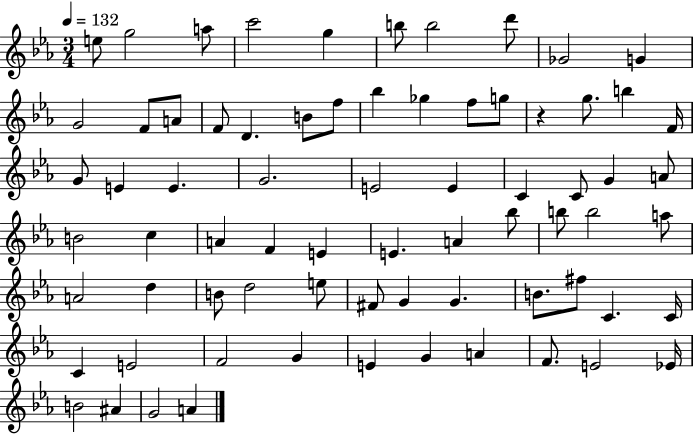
{
  \clef treble
  \numericTimeSignature
  \time 3/4
  \key ees \major
  \tempo 4 = 132
  e''8 g''2 a''8 | c'''2 g''4 | b''8 b''2 d'''8 | ges'2 g'4 | \break g'2 f'8 a'8 | f'8 d'4. b'8 f''8 | bes''4 ges''4 f''8 g''8 | r4 g''8. b''4 f'16 | \break g'8 e'4 e'4. | g'2. | e'2 e'4 | c'4 c'8 g'4 a'8 | \break b'2 c''4 | a'4 f'4 e'4 | e'4. a'4 bes''8 | b''8 b''2 a''8 | \break a'2 d''4 | b'8 d''2 e''8 | fis'8 g'4 g'4. | b'8. fis''8 c'4. c'16 | \break c'4 e'2 | f'2 g'4 | e'4 g'4 a'4 | f'8. e'2 ees'16 | \break b'2 ais'4 | g'2 a'4 | \bar "|."
}